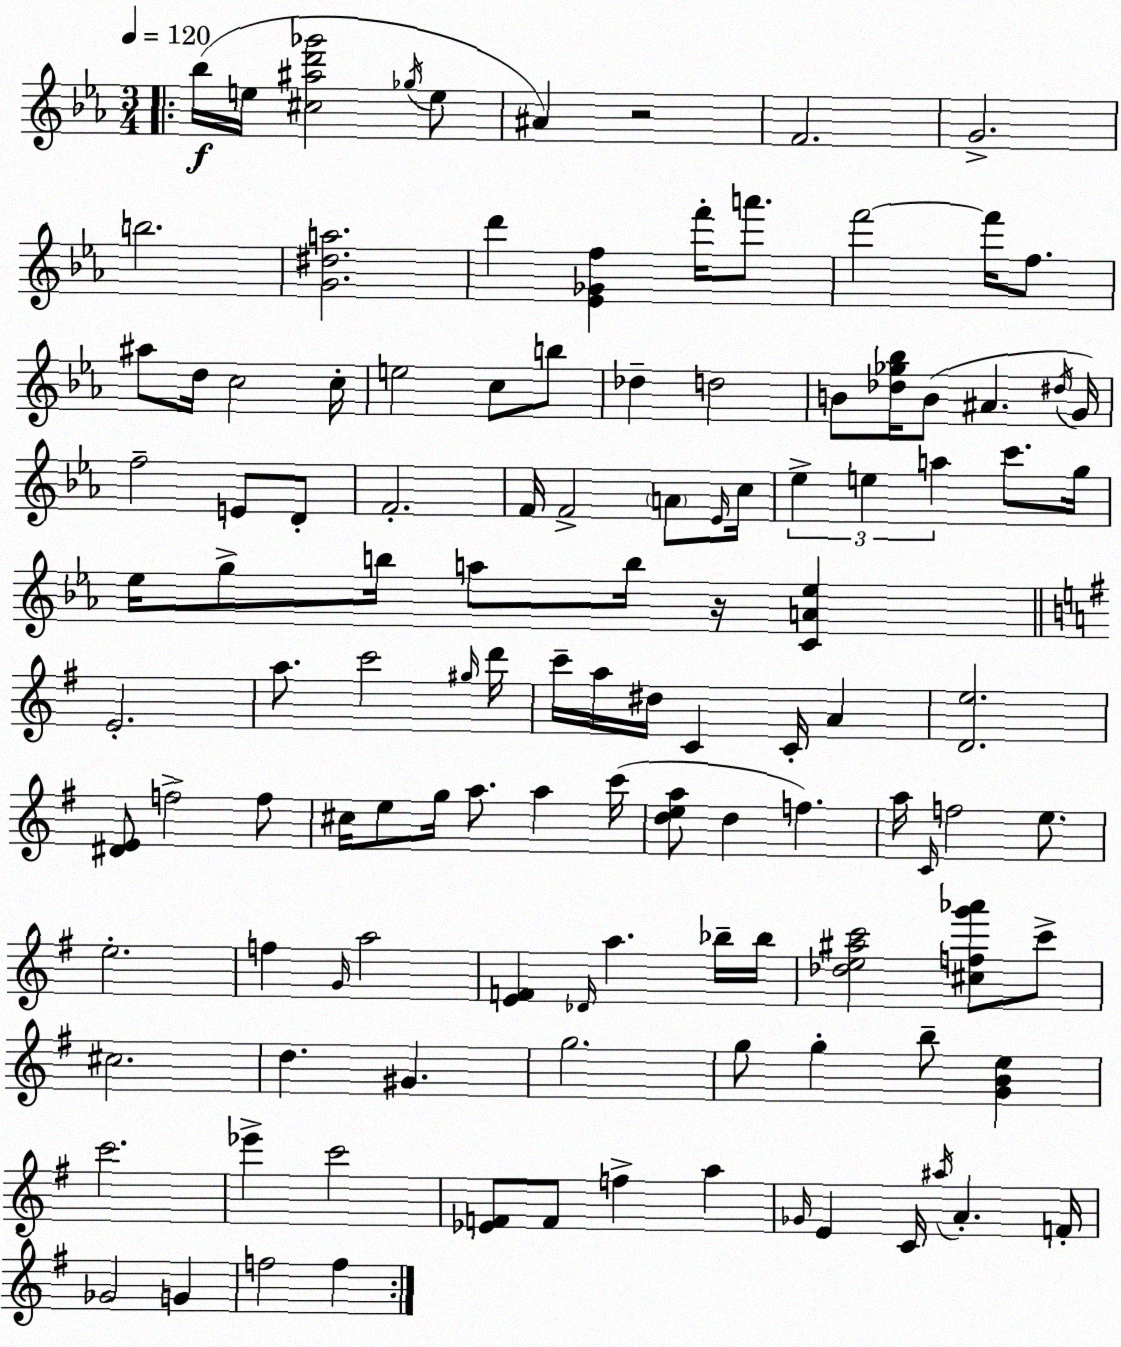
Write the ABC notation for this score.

X:1
T:
M:3/4
L:1/8
Q:1/4=120
K:Cm
|: (!f!b/2 =e/2 [^c^ad'_g']4 {/_g/2} =e | ^A2) z4 | F6 | !accent!G6 |
=b6 | [G^d=a]6 | d'2 [E_Gf]2 .f'/2 =a'3/2 | f'4- f'/2 f3/2 |
^a d/2 c4 .c/2 | =e4 c =b | !tenuto!_d2 =d4 | =B [_d_g_b]/2 (=B ^A3 {/^d/2} =G/2) |
!tenuto!f4 =E .D | .F6 | F/2 !accent!F4 =A {E/2} c/2 | (3!accent!e2 =e2 =a2 c'3/2 g/2 |
e/2 !accent!g =b/2 =a =b/2 z/2 [C=Ae]2 ||
K:G
.E6 | a3/2 c'4 {^g/2} d'/2 | !tenuto!c'/2 a/2 ^d/2 C2 .C/2 A2 | [De]6 |
[^DE] !accent!=f4 =f | ^c/2 e g/2 a3/2 a2 (=c'/2 | [dea] d2 =f3) | a/2 {C/2} =f4 e3/2 |
.e6 | =f2 {G/2} a4 | [E=F]2 {_D/2} a3 !tenuto!_b/2 _b/2 | [_de^ac']4 [^c=fg'_a'] !accent!=c' |
^c6 | d3 ^G3 | g6 | g .g2 !tenuto!b [GBe]2 |
c'6 | !accent!_e'2 c'4 | [_E=F] =F !accent!=f2 a2 | {_G/2} E2 C/2 {/^a/2} .=A3 .=F/2 |
_G4 =G2 | =f4 =f2 :|